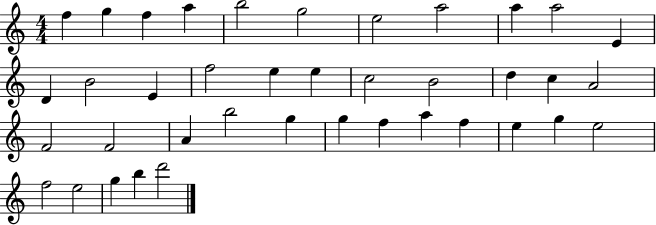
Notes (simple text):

F5/q G5/q F5/q A5/q B5/h G5/h E5/h A5/h A5/q A5/h E4/q D4/q B4/h E4/q F5/h E5/q E5/q C5/h B4/h D5/q C5/q A4/h F4/h F4/h A4/q B5/h G5/q G5/q F5/q A5/q F5/q E5/q G5/q E5/h F5/h E5/h G5/q B5/q D6/h